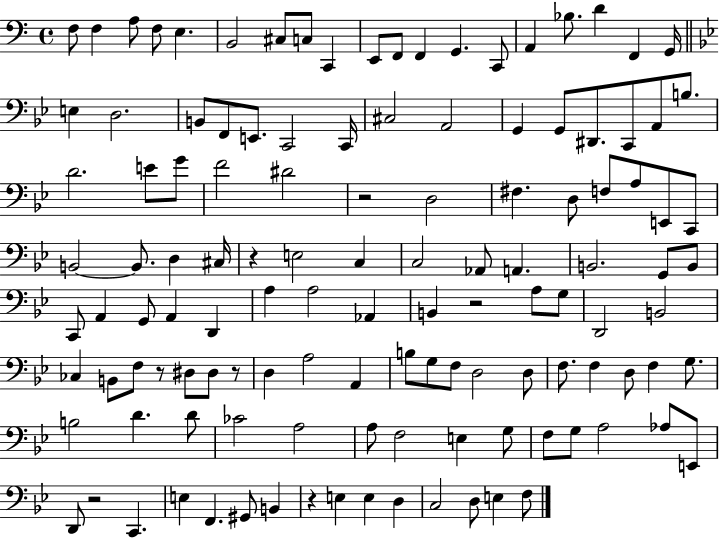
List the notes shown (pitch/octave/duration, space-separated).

F3/e F3/q A3/e F3/e E3/q. B2/h C#3/e C3/e C2/q E2/e F2/e F2/q G2/q. C2/e A2/q Bb3/e. D4/q F2/q G2/s E3/q D3/h. B2/e F2/e E2/e. C2/h C2/s C#3/h A2/h G2/q G2/e D#2/e. C2/e A2/e B3/e. D4/h. E4/e G4/e F4/h D#4/h R/h D3/h F#3/q. D3/e F3/e A3/e E2/e C2/e B2/h B2/e. D3/q C#3/s R/q E3/h C3/q C3/h Ab2/e A2/q. B2/h. G2/e B2/e C2/e A2/q G2/e A2/q D2/q A3/q A3/h Ab2/q B2/q R/h A3/e G3/e D2/h B2/h Cb3/q B2/e F3/e R/e D#3/e D#3/e R/e D3/q A3/h A2/q B3/e G3/e F3/e D3/h D3/e F3/e. F3/q D3/e F3/q G3/e. B3/h D4/q. D4/e Cb4/h A3/h A3/e F3/h E3/q G3/e F3/e G3/e A3/h Ab3/e E2/e D2/e R/h C2/q. E3/q F2/q. G#2/e B2/q R/q E3/q E3/q D3/q C3/h D3/e E3/q F3/e